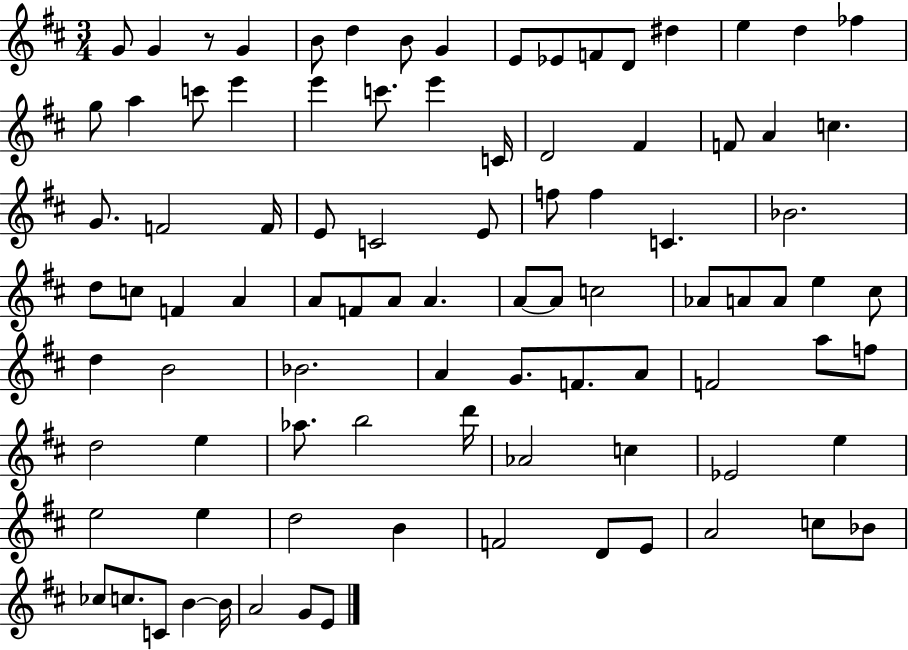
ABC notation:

X:1
T:
M:3/4
L:1/8
K:D
G G2 z G2 | B d2 B G2 | E _E =F D ^d2 | e2 d2 _f2 |
g a2 =c' e'2 | e'2 =c'3/2 e'2 =C/2 | D4 F2 | =F A2 =c3 |
G3/2 =F4 =F/2 | E =C4 E | =f =f2 =C3 | _B6 |
d =c =F2 A2 | A =F A A3 | A- A =c4 | _A =A =A e2 c |
d2 B4 | _B6 | A2 G3/2 =F3/2 A | =F4 a =f |
d4 e2 | _a3/2 b4 d'/2 | _A4 =c2 | _E4 =e2 |
e4 e2 | d4 B2 | =F4 D E | A4 =c _B |
_c =c3/2 =C B2- B/2 | A4 G E |]